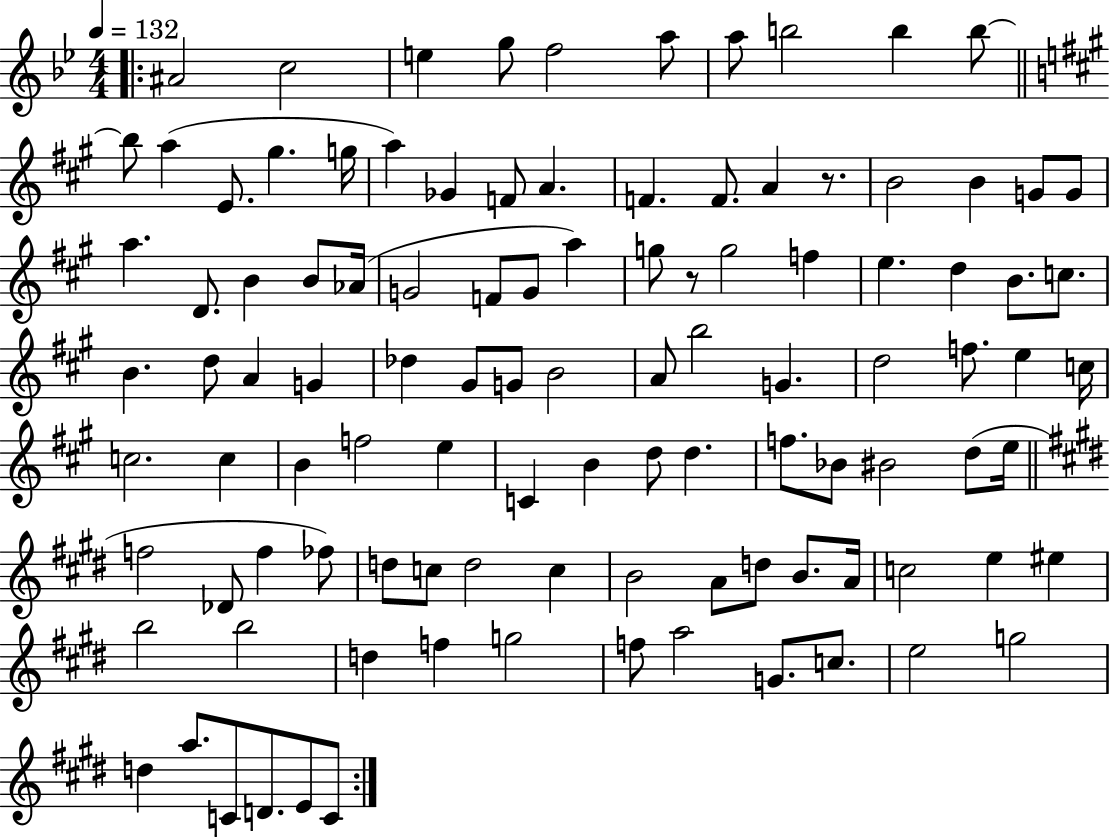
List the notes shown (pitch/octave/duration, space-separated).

A#4/h C5/h E5/q G5/e F5/h A5/e A5/e B5/h B5/q B5/e B5/e A5/q E4/e. G#5/q. G5/s A5/q Gb4/q F4/e A4/q. F4/q. F4/e. A4/q R/e. B4/h B4/q G4/e G4/e A5/q. D4/e. B4/q B4/e Ab4/s G4/h F4/e G4/e A5/q G5/e R/e G5/h F5/q E5/q. D5/q B4/e. C5/e. B4/q. D5/e A4/q G4/q Db5/q G#4/e G4/e B4/h A4/e B5/h G4/q. D5/h F5/e. E5/q C5/s C5/h. C5/q B4/q F5/h E5/q C4/q B4/q D5/e D5/q. F5/e. Bb4/e B#4/h D5/e E5/s F5/h Db4/e F5/q Fb5/e D5/e C5/e D5/h C5/q B4/h A4/e D5/e B4/e. A4/s C5/h E5/q E#5/q B5/h B5/h D5/q F5/q G5/h F5/e A5/h G4/e. C5/e. E5/h G5/h D5/q A5/e. C4/e D4/e. E4/e C4/e